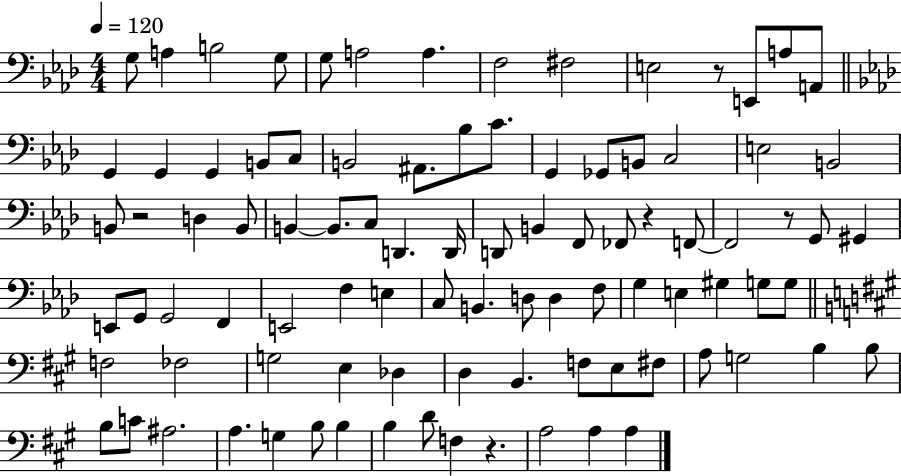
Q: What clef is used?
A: bass